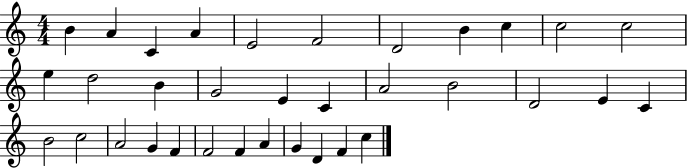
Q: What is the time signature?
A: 4/4